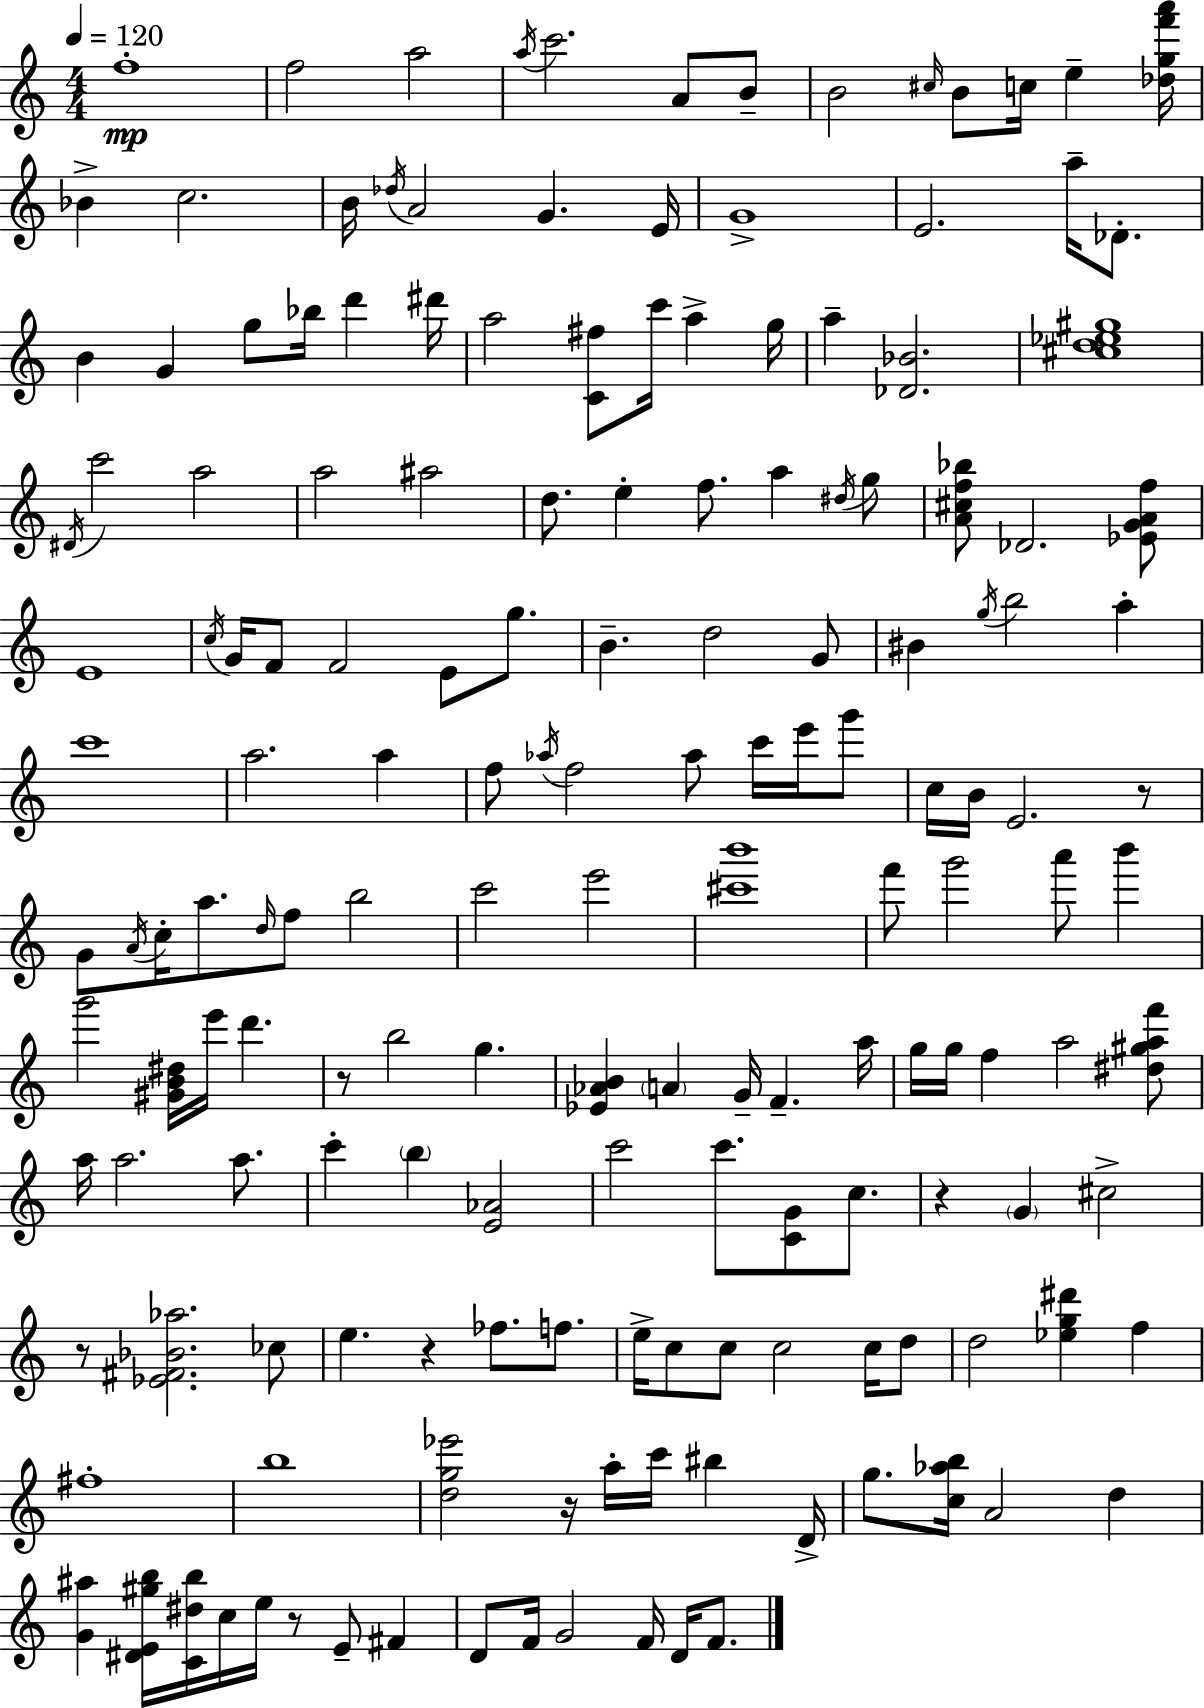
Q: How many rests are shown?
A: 7